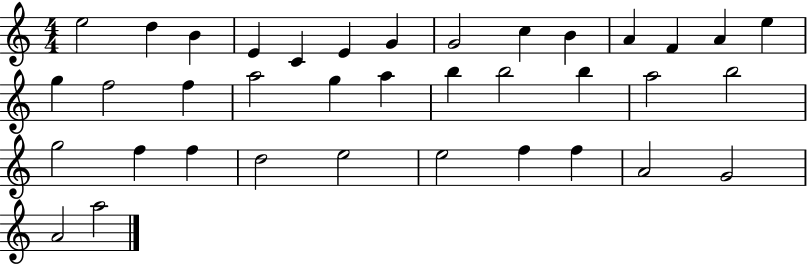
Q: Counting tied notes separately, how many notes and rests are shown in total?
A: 37